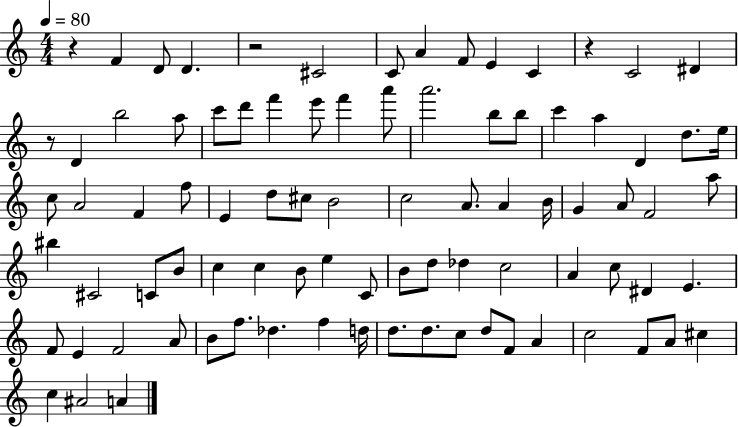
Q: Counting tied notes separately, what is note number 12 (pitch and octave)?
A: D4